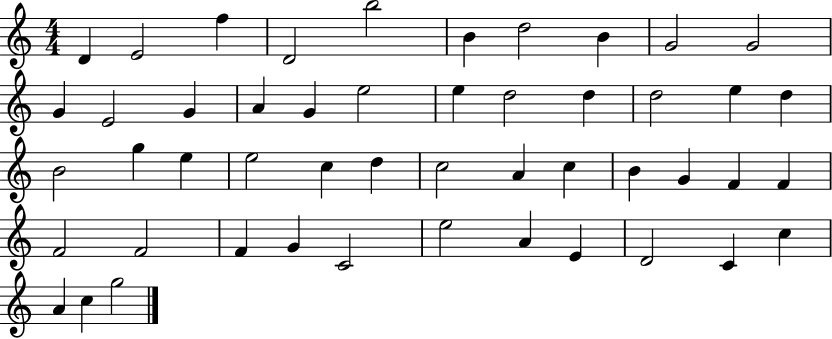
X:1
T:
M:4/4
L:1/8
K:C
D2 E4 f2 | D4 b4 | B2 d4 B2 | G4 G4 |
G2 E4 G2 | A2 G2 e4 | e2 d4 d2 | d4 e2 d2 |
B4 g2 e2 | e4 c2 d2 | c4 A2 c2 | B2 G2 F2 F2 |
F4 F4 | F2 G2 C4 | e4 A2 E2 | D4 C2 c2 |
A2 c2 g4 |]